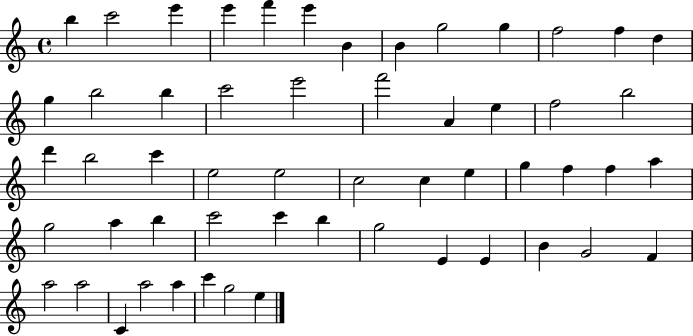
{
  \clef treble
  \time 4/4
  \defaultTimeSignature
  \key c \major
  b''4 c'''2 e'''4 | e'''4 f'''4 e'''4 b'4 | b'4 g''2 g''4 | f''2 f''4 d''4 | \break g''4 b''2 b''4 | c'''2 e'''2 | f'''2 a'4 e''4 | f''2 b''2 | \break d'''4 b''2 c'''4 | e''2 e''2 | c''2 c''4 e''4 | g''4 f''4 f''4 a''4 | \break g''2 a''4 b''4 | c'''2 c'''4 b''4 | g''2 e'4 e'4 | b'4 g'2 f'4 | \break a''2 a''2 | c'4 a''2 a''4 | c'''4 g''2 e''4 | \bar "|."
}